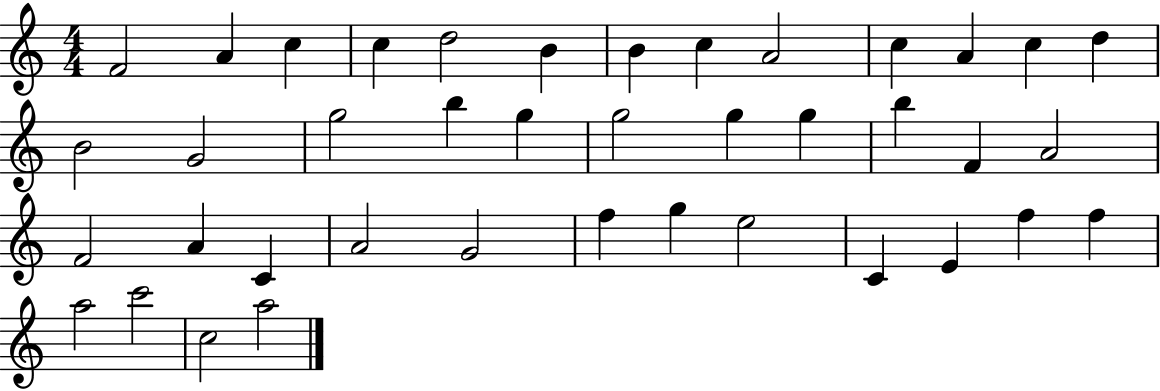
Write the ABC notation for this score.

X:1
T:
M:4/4
L:1/8
K:C
F4 A2 c2 | c2 d4 B2 | B2 c2 A4 | c2 A2 c2 d2 |
B4 G4 | g4 b2 g2 | g4 g2 g2 | b2 F2 A4 |
F4 A2 C2 | A4 G4 | f2 g2 e4 | C2 E2 f2 f2 |
a4 c'4 | c4 a4 |]